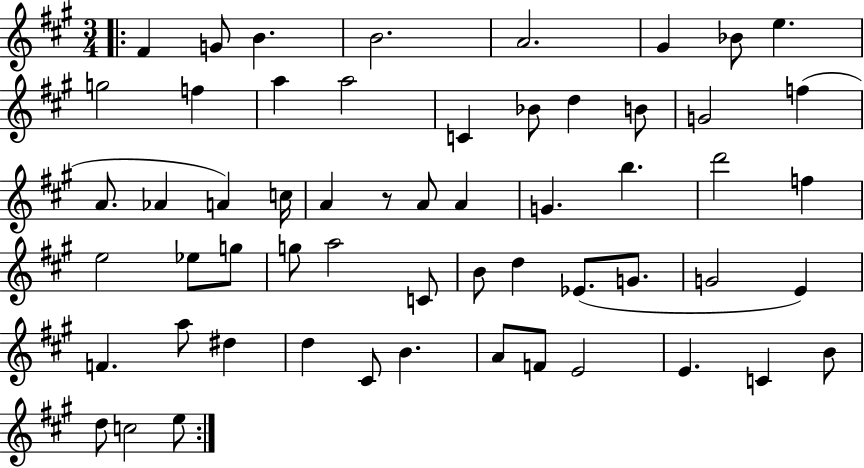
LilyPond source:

{
  \clef treble
  \numericTimeSignature
  \time 3/4
  \key a \major
  \repeat volta 2 { \bar ".|:" fis'4 g'8 b'4. | b'2. | a'2. | gis'4 bes'8 e''4. | \break g''2 f''4 | a''4 a''2 | c'4 bes'8 d''4 b'8 | g'2 f''4( | \break a'8. aes'4 a'4) c''16 | a'4 r8 a'8 a'4 | g'4. b''4. | d'''2 f''4 | \break e''2 ees''8 g''8 | g''8 a''2 c'8 | b'8 d''4 ees'8.( g'8. | g'2 e'4) | \break f'4. a''8 dis''4 | d''4 cis'8 b'4. | a'8 f'8 e'2 | e'4. c'4 b'8 | \break d''8 c''2 e''8 | }
}